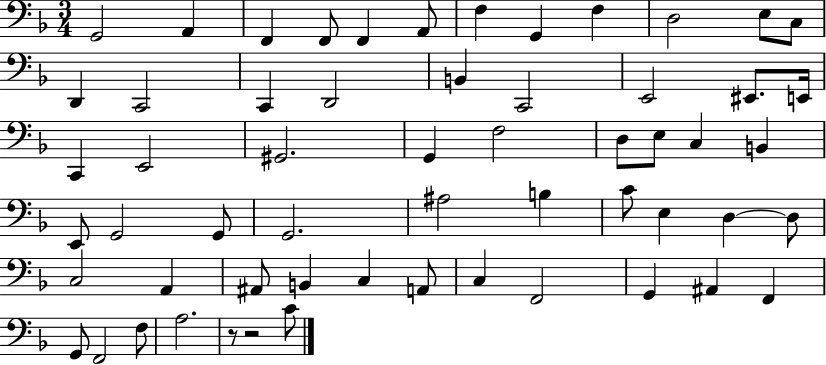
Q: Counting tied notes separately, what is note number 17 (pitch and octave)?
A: B2